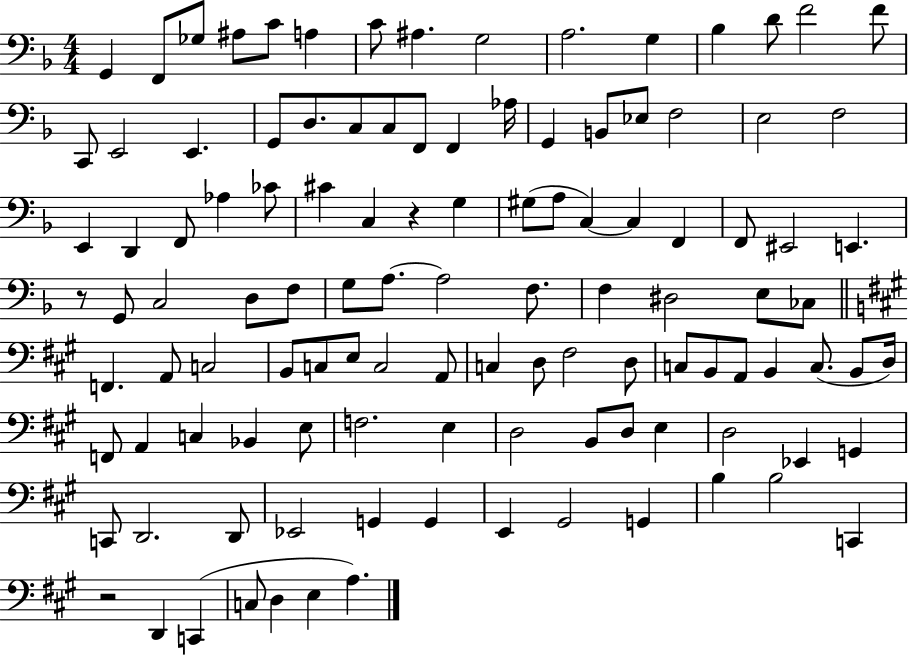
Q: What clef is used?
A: bass